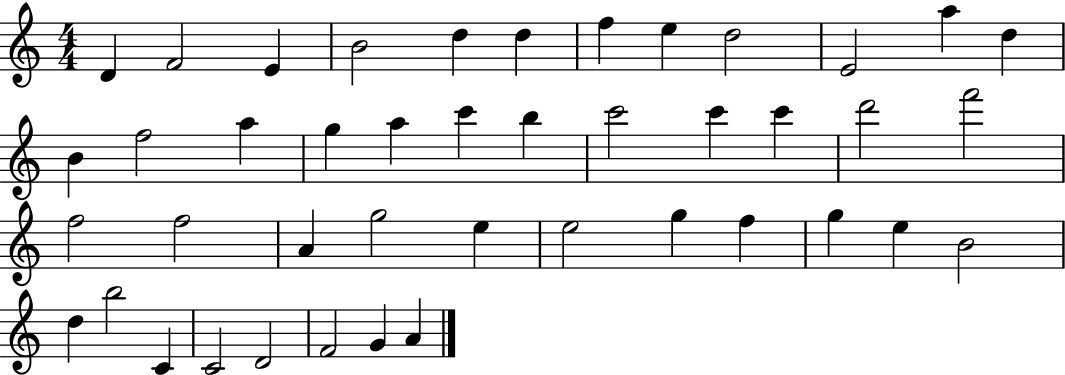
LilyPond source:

{
  \clef treble
  \numericTimeSignature
  \time 4/4
  \key c \major
  d'4 f'2 e'4 | b'2 d''4 d''4 | f''4 e''4 d''2 | e'2 a''4 d''4 | \break b'4 f''2 a''4 | g''4 a''4 c'''4 b''4 | c'''2 c'''4 c'''4 | d'''2 f'''2 | \break f''2 f''2 | a'4 g''2 e''4 | e''2 g''4 f''4 | g''4 e''4 b'2 | \break d''4 b''2 c'4 | c'2 d'2 | f'2 g'4 a'4 | \bar "|."
}